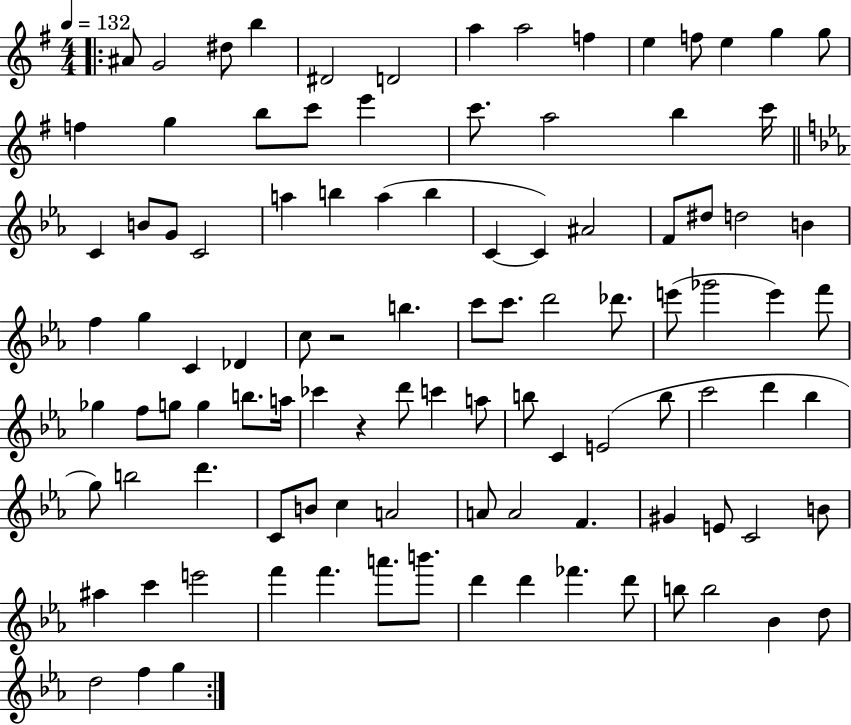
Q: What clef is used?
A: treble